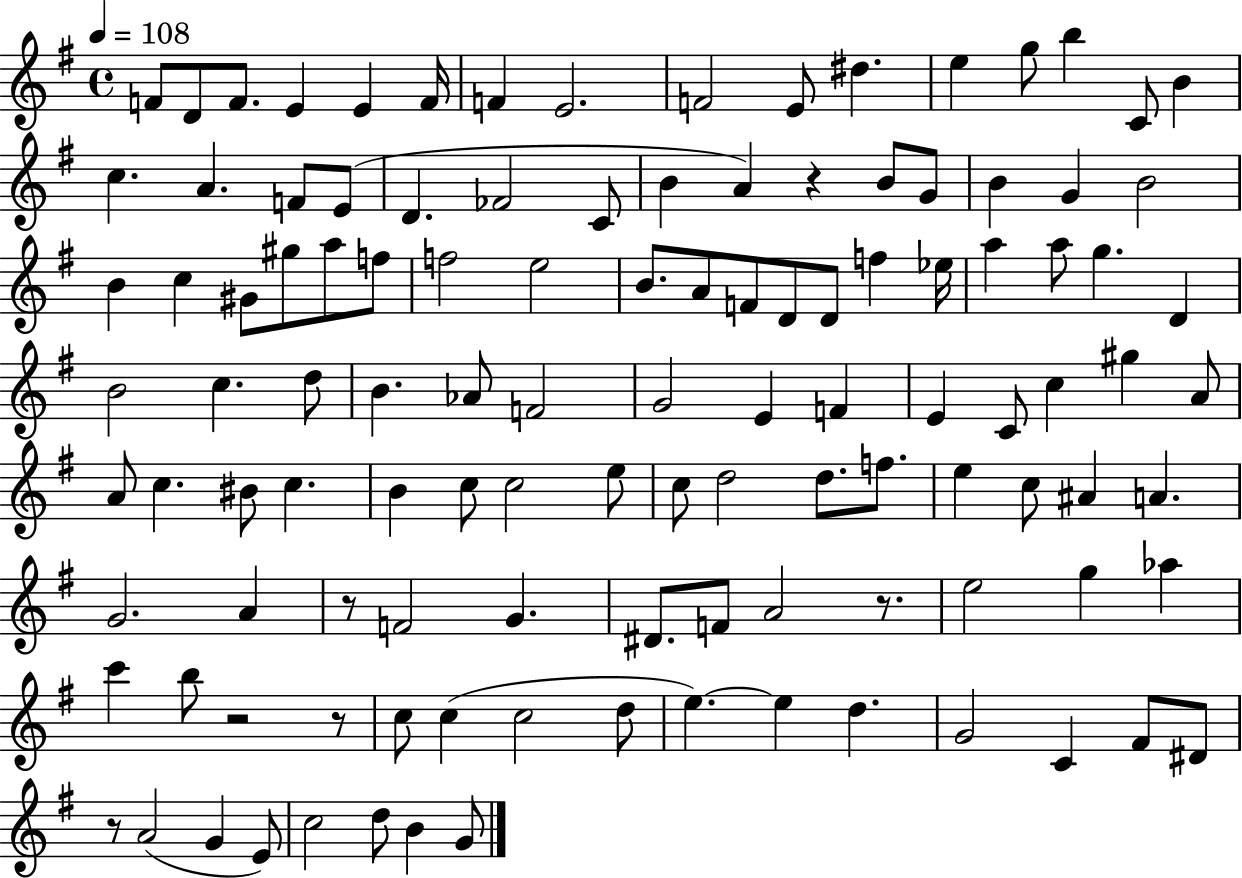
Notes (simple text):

F4/e D4/e F4/e. E4/q E4/q F4/s F4/q E4/h. F4/h E4/e D#5/q. E5/q G5/e B5/q C4/e B4/q C5/q. A4/q. F4/e E4/e D4/q. Fb4/h C4/e B4/q A4/q R/q B4/e G4/e B4/q G4/q B4/h B4/q C5/q G#4/e G#5/e A5/e F5/e F5/h E5/h B4/e. A4/e F4/e D4/e D4/e F5/q Eb5/s A5/q A5/e G5/q. D4/q B4/h C5/q. D5/e B4/q. Ab4/e F4/h G4/h E4/q F4/q E4/q C4/e C5/q G#5/q A4/e A4/e C5/q. B#4/e C5/q. B4/q C5/e C5/h E5/e C5/e D5/h D5/e. F5/e. E5/q C5/e A#4/q A4/q. G4/h. A4/q R/e F4/h G4/q. D#4/e. F4/e A4/h R/e. E5/h G5/q Ab5/q C6/q B5/e R/h R/e C5/e C5/q C5/h D5/e E5/q. E5/q D5/q. G4/h C4/q F#4/e D#4/e R/e A4/h G4/q E4/e C5/h D5/e B4/q G4/e